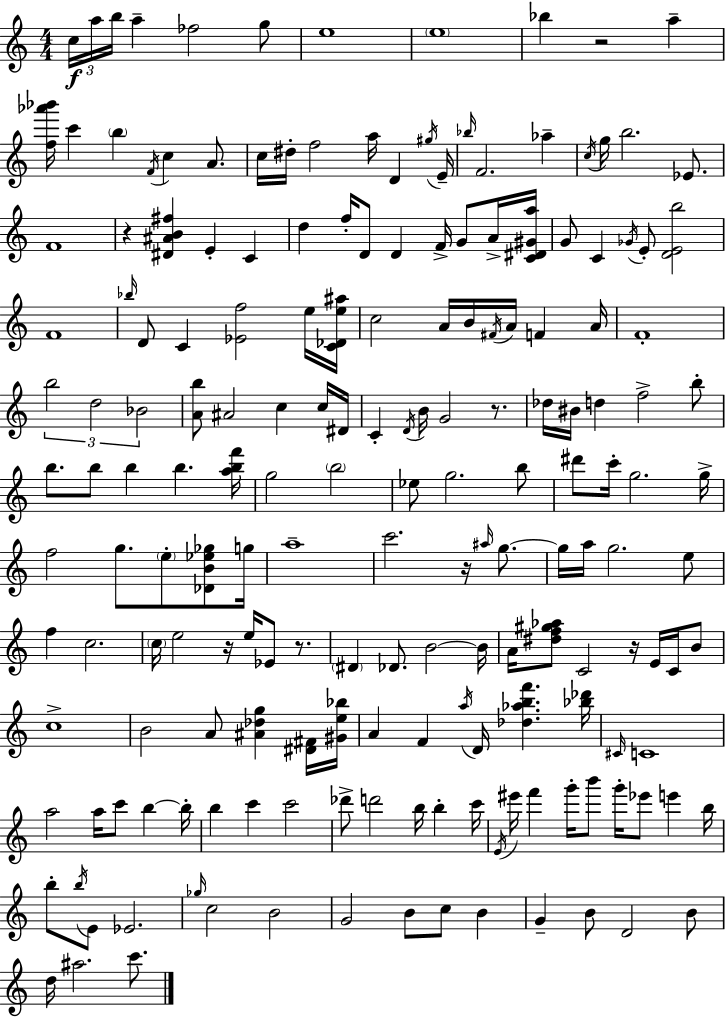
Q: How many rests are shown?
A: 7